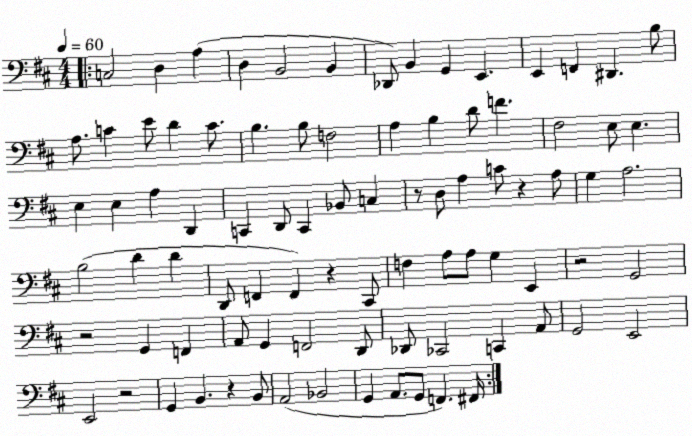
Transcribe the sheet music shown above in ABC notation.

X:1
T:
M:4/4
L:1/8
Q:1/4=60
K:D clef=bass
|: =C,4 D,2 (A,2 | D,2 B,,4 B,,2 | _D,,) B,,2 G,,2 E,,3 | E,,2 =F,,2 ^D,,3 B, |
A,3/2 =C2 E D2 =C3/2 | B,3 B, =F,4 | A,2 B,2 D =F3 | F,4 E, E,3 |
E,2 E,2 A,2 D,,2 | =C,,2 D,, =C,,2 _B,, =C,2 | z D, A,2 =C z2 A, | G,2 A,6 |
(B,4 D2 D2 | D,, =F,,2 =F,,2) z2 C,, | =F,2 A, A, G,2 E,,2 | z4 G,,4 |
z4 G,,2 =F,,2 | A,, G,,2 =F,,4 D,, | _D,, _C,,4 =C,,2 A,, | G,,4 E,,4 |
E,,4 z4 | G,,2 B,,3 z2 B,, | (A,,4 _B,,4 | G,,2 A,,3/2 G,, =F,,3) ^F,,/2 :|